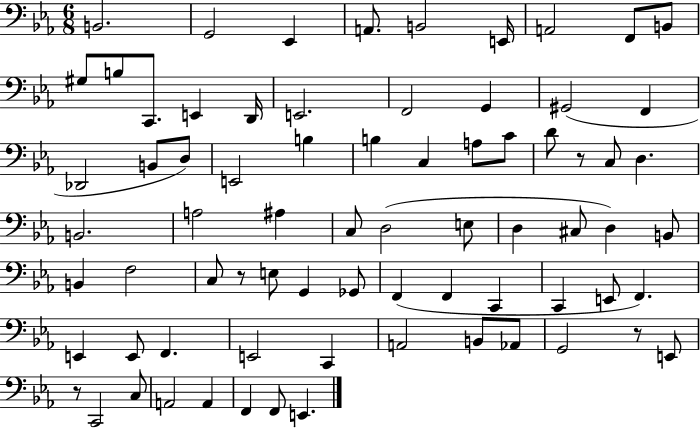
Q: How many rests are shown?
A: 4